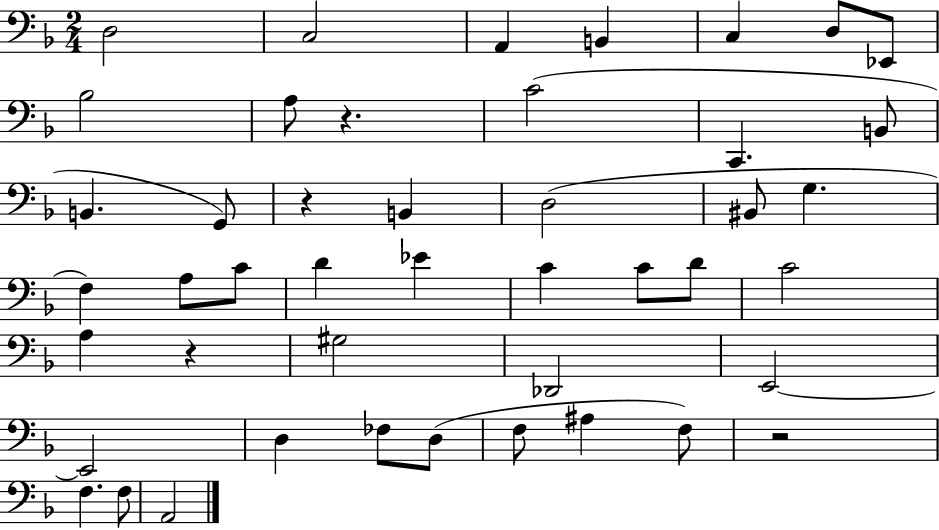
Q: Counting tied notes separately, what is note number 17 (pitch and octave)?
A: B#2